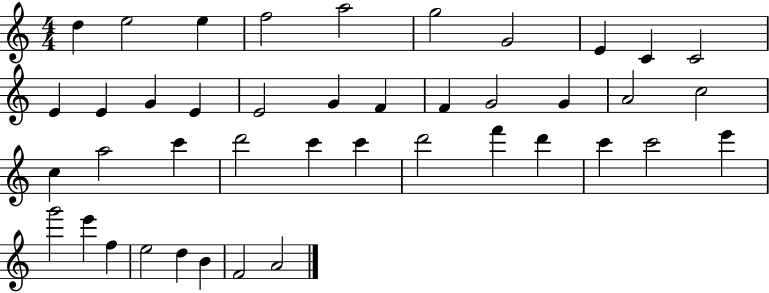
{
  \clef treble
  \numericTimeSignature
  \time 4/4
  \key c \major
  d''4 e''2 e''4 | f''2 a''2 | g''2 g'2 | e'4 c'4 c'2 | \break e'4 e'4 g'4 e'4 | e'2 g'4 f'4 | f'4 g'2 g'4 | a'2 c''2 | \break c''4 a''2 c'''4 | d'''2 c'''4 c'''4 | d'''2 f'''4 d'''4 | c'''4 c'''2 e'''4 | \break g'''2 e'''4 f''4 | e''2 d''4 b'4 | f'2 a'2 | \bar "|."
}